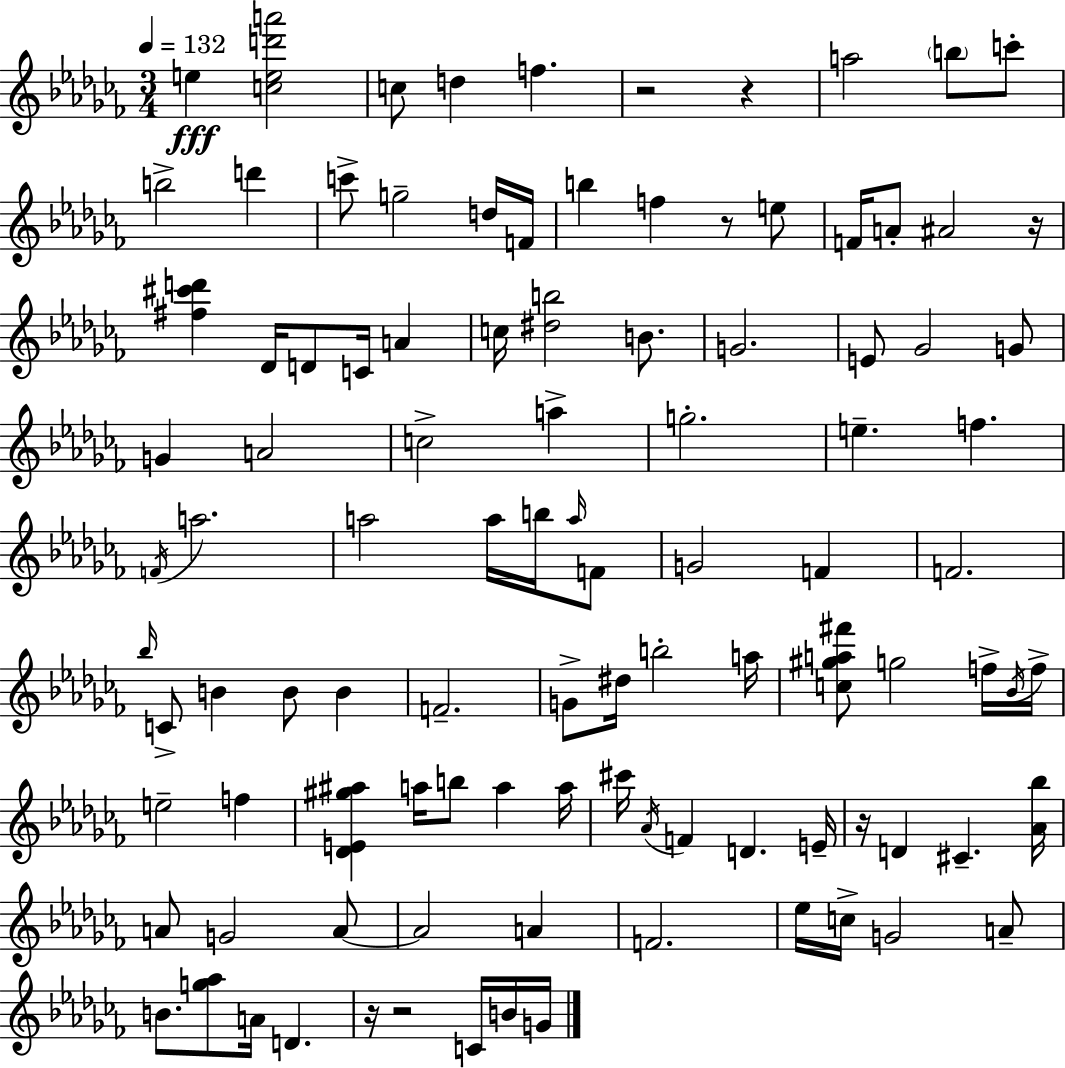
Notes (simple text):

E5/q [C5,E5,D6,A6]/h C5/e D5/q F5/q. R/h R/q A5/h B5/e C6/e B5/h D6/q C6/e G5/h D5/s F4/s B5/q F5/q R/e E5/e F4/s A4/e A#4/h R/s [F#5,C#6,D6]/q Db4/s D4/e C4/s A4/q C5/s [D#5,B5]/h B4/e. G4/h. E4/e Gb4/h G4/e G4/q A4/h C5/h A5/q G5/h. E5/q. F5/q. {F4/s} A5/h. A5/h A5/s B5/s {A5/s} F4/e G4/h F4/q F4/h. {Bb5/s} C4/e B4/q B4/e B4/q F4/h. G4/e D#5/s B5/h A5/s [C5,G#5,A5,F#6]/e G5/h F5/s {Bb4/s} F5/s E5/h F5/q [Db4,E4,G#5,A#5]/q A5/s B5/e A5/q A5/s C#6/s {Ab4/s} F4/q D4/q. E4/s R/s D4/q C#4/q. [Ab4,Bb5]/s A4/e G4/h A4/e A4/h A4/q F4/h. Eb5/s C5/s G4/h A4/e B4/e. [G5,Ab5]/e A4/s D4/q. R/s R/h C4/s B4/s G4/s